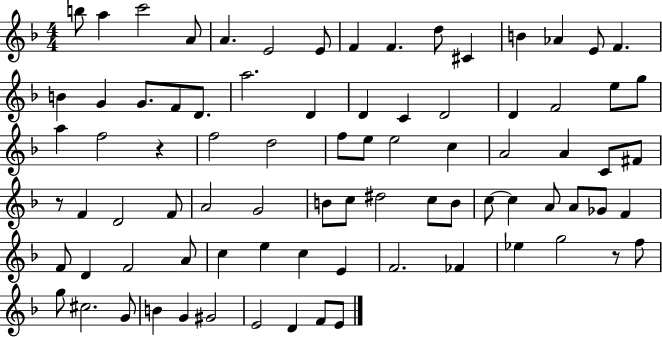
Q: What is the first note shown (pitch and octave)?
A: B5